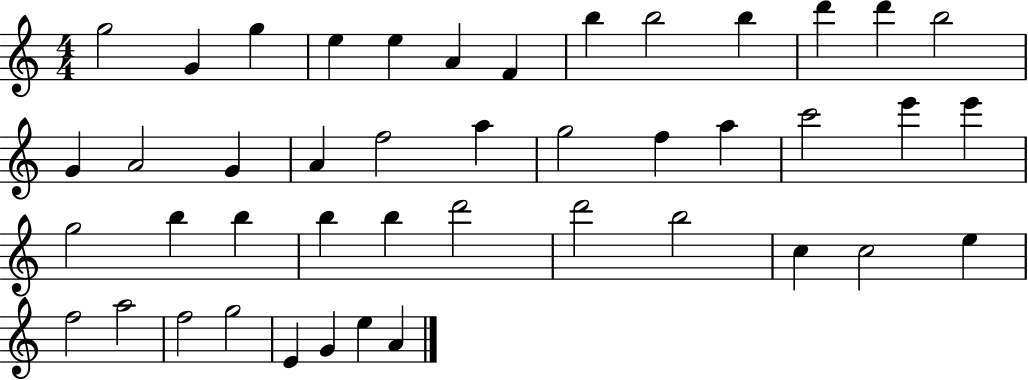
G5/h G4/q G5/q E5/q E5/q A4/q F4/q B5/q B5/h B5/q D6/q D6/q B5/h G4/q A4/h G4/q A4/q F5/h A5/q G5/h F5/q A5/q C6/h E6/q E6/q G5/h B5/q B5/q B5/q B5/q D6/h D6/h B5/h C5/q C5/h E5/q F5/h A5/h F5/h G5/h E4/q G4/q E5/q A4/q